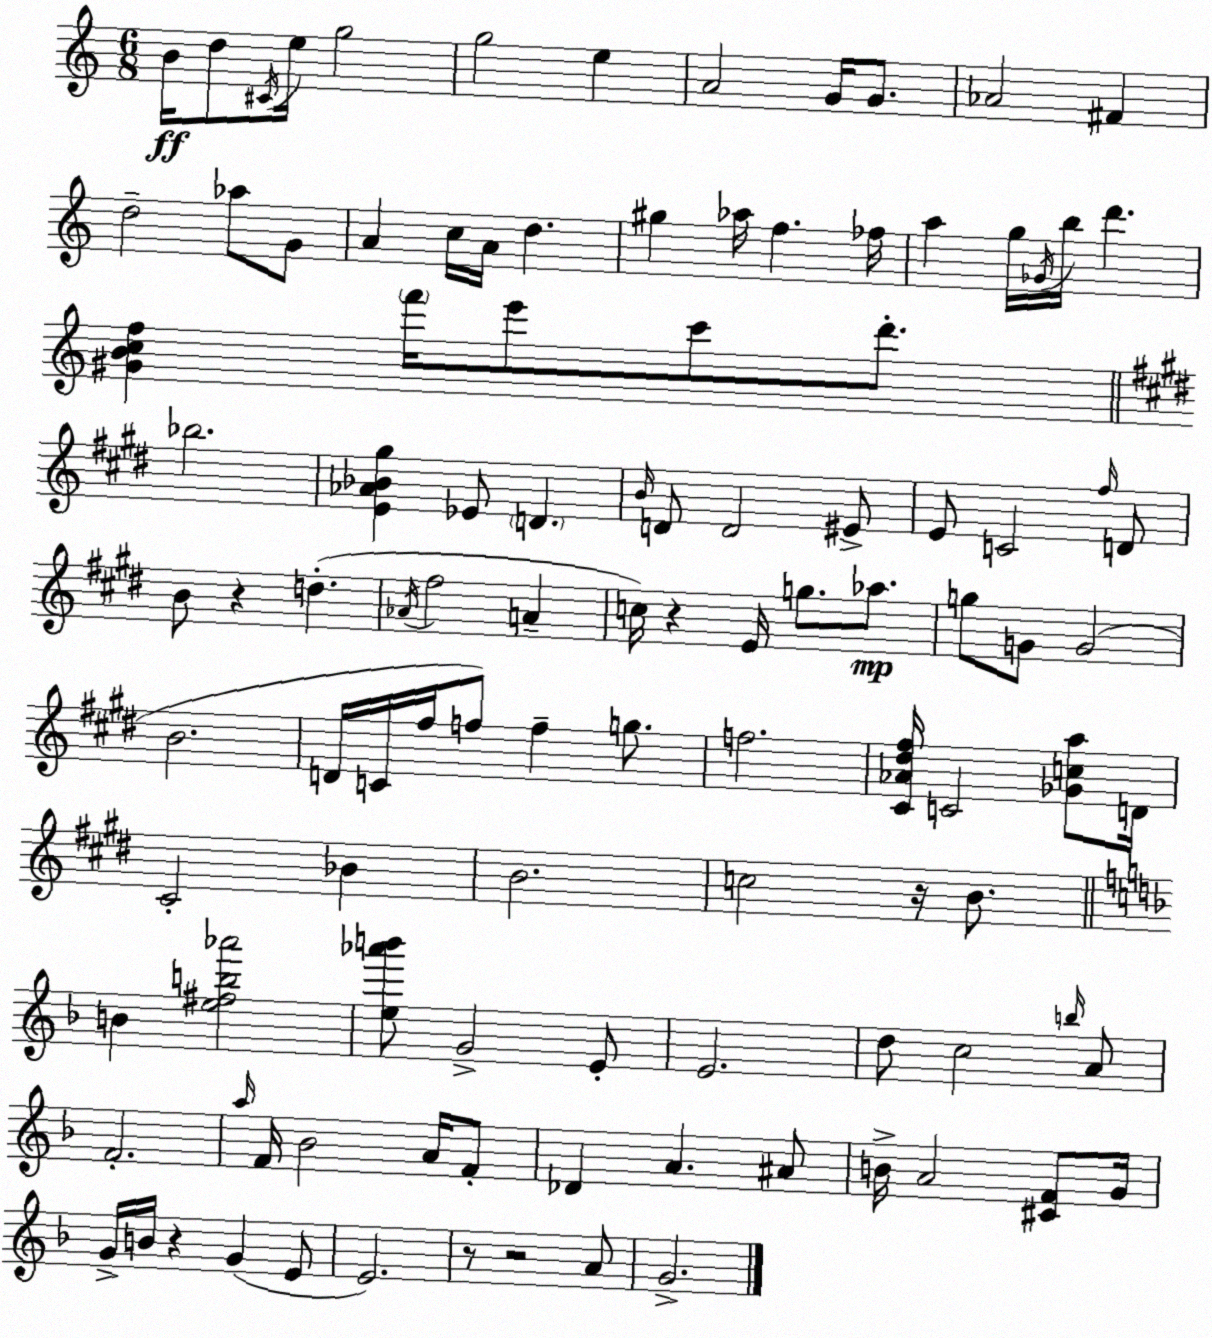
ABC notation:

X:1
T:
M:6/8
L:1/8
K:C
!ff!B/2 d {/^C/2} e/2 g4 | g4 e2 | A4 G/2 G3/2 | _A4 ^F2 |
!tenuto!d4 _a G | A2 c/2 A/2 d3 | ^g2 _a/2 f3 _f/2 | a2 g/2 {/_G/2} b/2 d'3 |
[^GBcf]2 f'/2 e' c' .d'3/2 ||
K:E
_b6 | [E_A_Bg]2 _E =D3 | {B/2} =D =D4 !accent!^E | E =C4 {f/2} =D |
B z2 (.=d3 | {/_A/2} f4 !tenuto!=A2 | =c/2) z2 E/2 =g3/2 !mp!_a3/2 | =g =G (=G4 |
B6 | =D/2 =C/2 f/2 =f) !tenuto!=f2 =g3/2 | =f6 | [C_Adf]/2 =C4 [_G=c=a] =D/2 |
.C4 _B2 | B6 | =c4 z/2 B3/2 ||
K:F
=B2 [e^f=b_a']4 | [e_a'=b'] !accent!G4 .E | E6 | d c4 {=b/2} A |
.F6 | {a/2} F/2 B4 A/2 .F | _D2 A3 ^A | !accent!=B/2 A4 [^CF] G/2 |
!accent!G/2 =B/2 z2 (G2 E | E6) | z z4 A | !accent!G6 |]